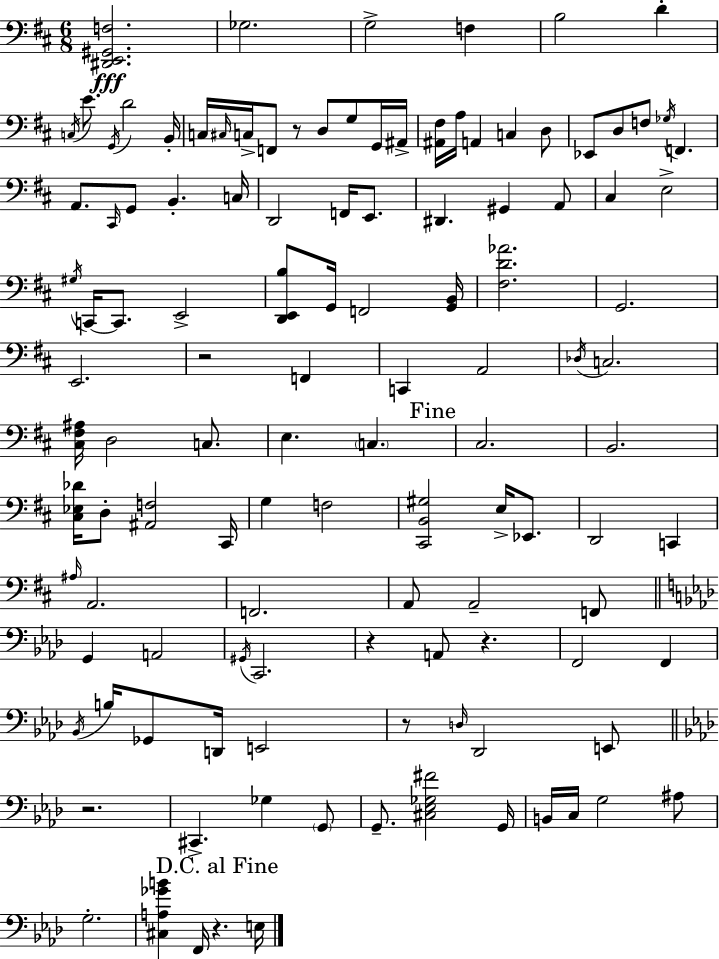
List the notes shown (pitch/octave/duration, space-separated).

[D#2,E2,G#2,F3]/h. Gb3/h. G3/h F3/q B3/h D4/q {C3/s} E4/e. {G2/s} D4/h B2/s C3/s {C#3/s} C3/s F2/e R/e D3/e G3/e G2/s A#2/s [A#2,F#3]/s A3/s A2/q C3/q D3/e Eb2/e D3/e F3/e {Gb3/s} F2/q. A2/e. {C#2/s} G2/e B2/q. C3/s D2/h F2/s E2/e. D#2/q. G#2/q A2/e C#3/q E3/h {G#3/s} C2/s C2/e. E2/h [D2,E2,B3]/e G2/s F2/h [G2,B2]/s [F#3,D4,Ab4]/h. G2/h. E2/h. R/h F2/q C2/q A2/h {Db3/s} C3/h. [C#3,F#3,A#3]/s D3/h C3/e. E3/q. C3/q. C#3/h. B2/h. [C#3,Eb3,Db4]/s D3/e [A#2,F3]/h C#2/s G3/q F3/h [C#2,B2,G#3]/h E3/s Eb2/e. D2/h C2/q {A#3/s} A2/h. F2/h. A2/e A2/h F2/e G2/q A2/h {G#2/s} C2/h. R/q A2/e R/q. F2/h F2/q {Bb2/s} B3/s Gb2/e D2/s E2/h R/e {D3/s} Db2/h E2/e R/h. C#2/q. Gb3/q G2/e G2/e. [C#3,Eb3,Gb3,F#4]/h G2/s B2/s C3/s G3/h A#3/e G3/h. [C#3,A3,Gb4,B4]/q F2/s R/q. E3/s